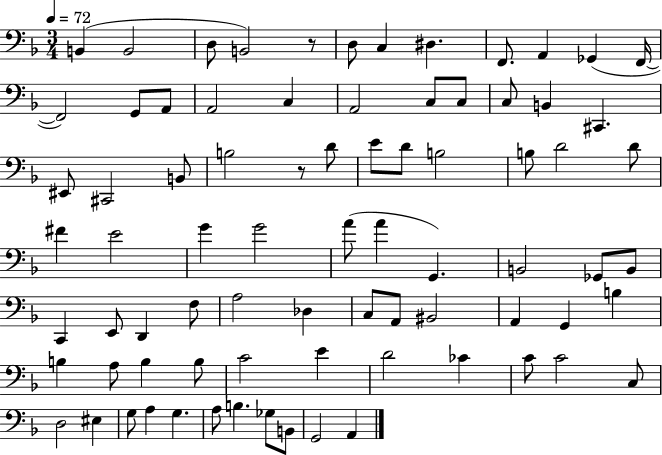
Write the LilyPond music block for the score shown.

{
  \clef bass
  \numericTimeSignature
  \time 3/4
  \key f \major
  \tempo 4 = 72
  b,4( b,2 | d8 b,2) r8 | d8 c4 dis4. | f,8. a,4 ges,4( f,16~ | \break f,2) g,8 a,8 | a,2 c4 | a,2 c8 c8 | c8 b,4 cis,4. | \break eis,8 cis,2 b,8 | b2 r8 d'8 | e'8 d'8 b2 | b8 d'2 d'8 | \break fis'4 e'2 | g'4 g'2 | a'8( a'4 g,4.) | b,2 ges,8 b,8 | \break c,4 e,8 d,4 f8 | a2 des4 | c8 a,8 bis,2 | a,4 g,4 b4 | \break b4 a8 b4 b8 | c'2 e'4 | d'2 ces'4 | c'8 c'2 c8 | \break d2 eis4 | g8 a4 g4. | a8 b4. ges8 b,8 | g,2 a,4 | \break \bar "|."
}